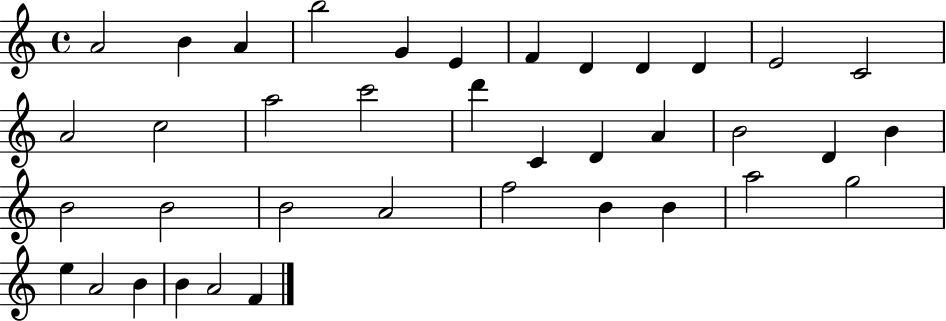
A4/h B4/q A4/q B5/h G4/q E4/q F4/q D4/q D4/q D4/q E4/h C4/h A4/h C5/h A5/h C6/h D6/q C4/q D4/q A4/q B4/h D4/q B4/q B4/h B4/h B4/h A4/h F5/h B4/q B4/q A5/h G5/h E5/q A4/h B4/q B4/q A4/h F4/q